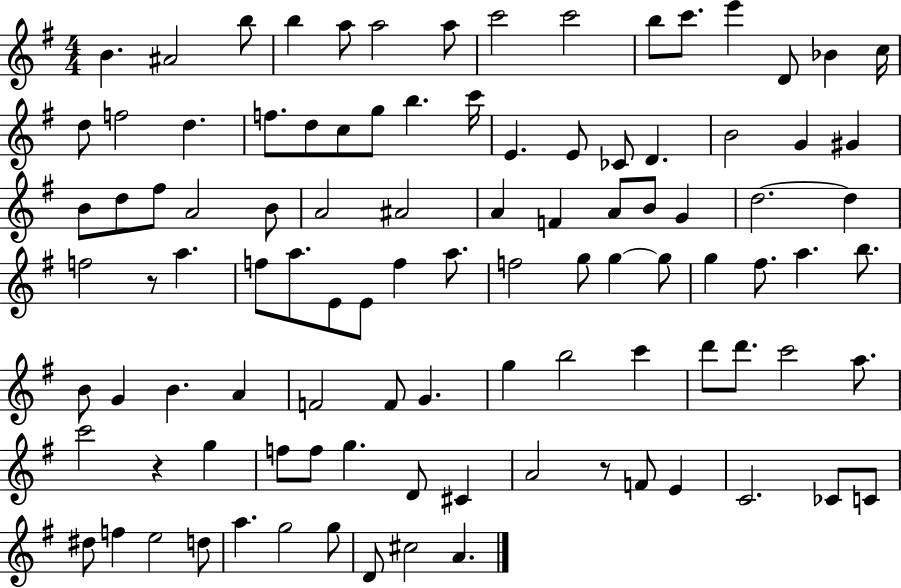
{
  \clef treble
  \numericTimeSignature
  \time 4/4
  \key g \major
  b'4. ais'2 b''8 | b''4 a''8 a''2 a''8 | c'''2 c'''2 | b''8 c'''8. e'''4 d'8 bes'4 c''16 | \break d''8 f''2 d''4. | f''8. d''8 c''8 g''8 b''4. c'''16 | e'4. e'8 ces'8 d'4. | b'2 g'4 gis'4 | \break b'8 d''8 fis''8 a'2 b'8 | a'2 ais'2 | a'4 f'4 a'8 b'8 g'4 | d''2.~ d''4 | \break f''2 r8 a''4. | f''8 a''8. e'8 e'8 f''4 a''8. | f''2 g''8 g''4~ g''8 | g''4 fis''8. a''4. b''8. | \break b'8 g'4 b'4. a'4 | f'2 f'8 g'4. | g''4 b''2 c'''4 | d'''8 d'''8. c'''2 a''8. | \break c'''2 r4 g''4 | f''8 f''8 g''4. d'8 cis'4 | a'2 r8 f'8 e'4 | c'2. ces'8 c'8 | \break dis''8 f''4 e''2 d''8 | a''4. g''2 g''8 | d'8 cis''2 a'4. | \bar "|."
}